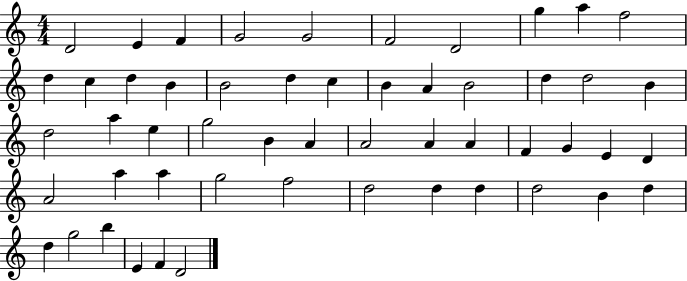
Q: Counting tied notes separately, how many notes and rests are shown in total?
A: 53